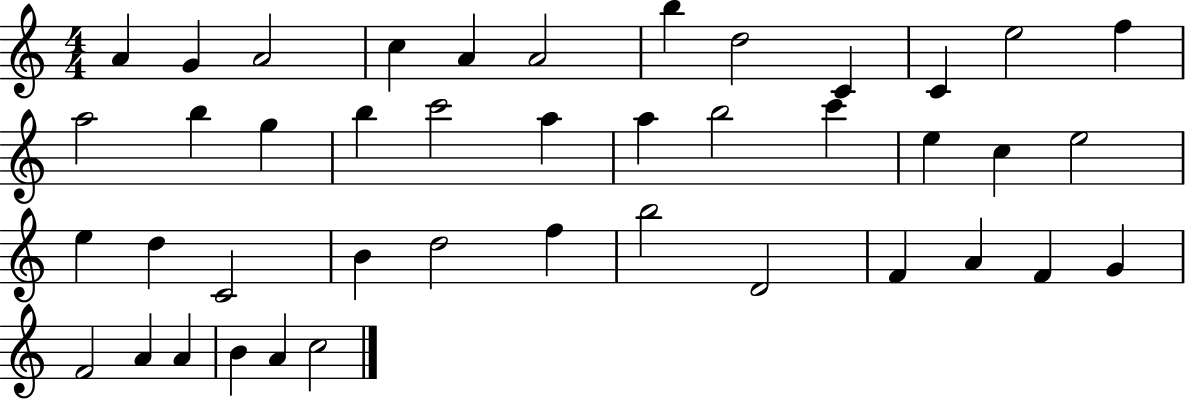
X:1
T:
M:4/4
L:1/8
K:C
A2 G2 A4 | c2 A2 A4 | b2 d4 C2 | C2 e4 f2 |
a4 b2 g2 | b2 c'4 a2 | a2 b4 c'2 | e2 c2 e4 |
e2 d2 C4 | B2 d4 f2 | b4 D4 | F2 A2 F2 G2 |
F4 A2 A2 | B2 A2 c4 |]